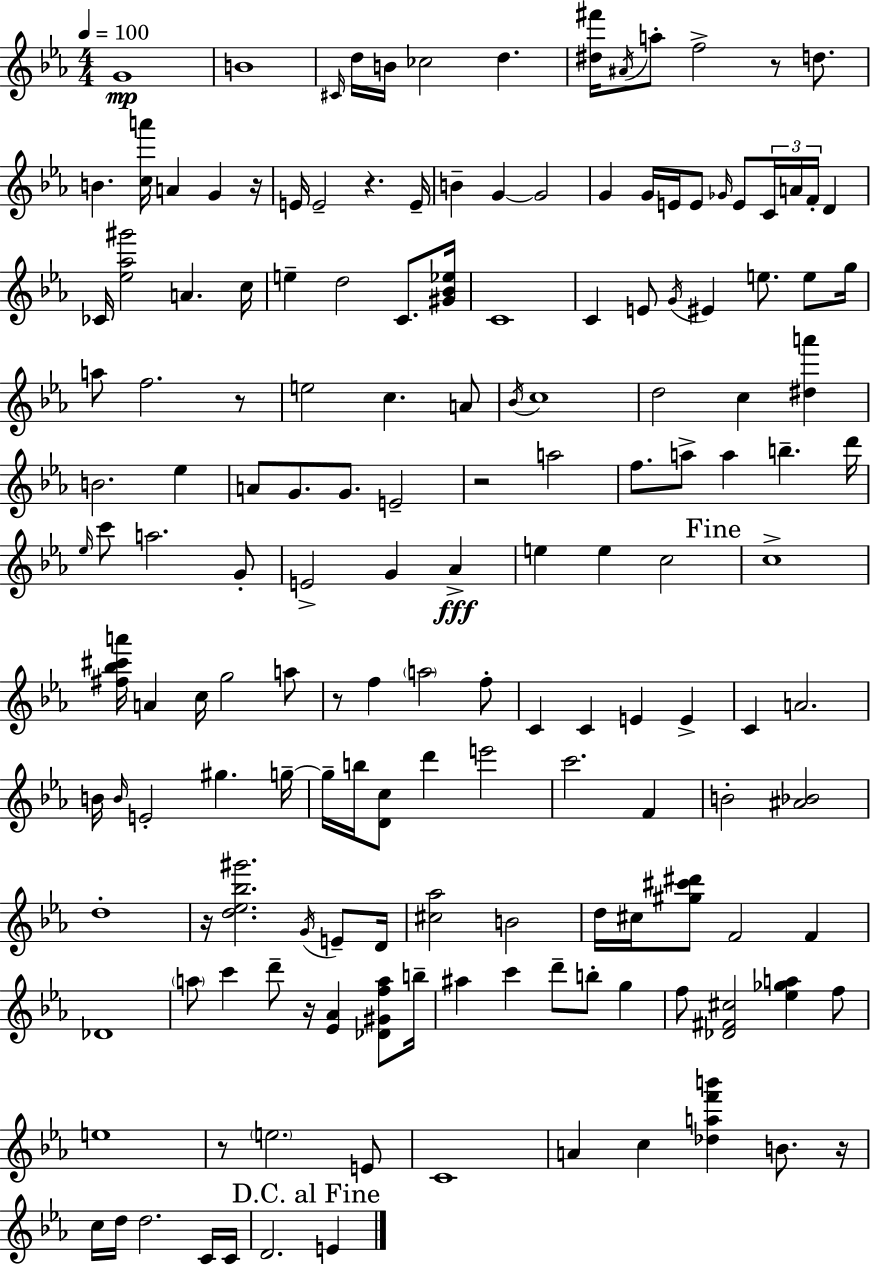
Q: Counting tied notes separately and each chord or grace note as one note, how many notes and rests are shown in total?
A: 162